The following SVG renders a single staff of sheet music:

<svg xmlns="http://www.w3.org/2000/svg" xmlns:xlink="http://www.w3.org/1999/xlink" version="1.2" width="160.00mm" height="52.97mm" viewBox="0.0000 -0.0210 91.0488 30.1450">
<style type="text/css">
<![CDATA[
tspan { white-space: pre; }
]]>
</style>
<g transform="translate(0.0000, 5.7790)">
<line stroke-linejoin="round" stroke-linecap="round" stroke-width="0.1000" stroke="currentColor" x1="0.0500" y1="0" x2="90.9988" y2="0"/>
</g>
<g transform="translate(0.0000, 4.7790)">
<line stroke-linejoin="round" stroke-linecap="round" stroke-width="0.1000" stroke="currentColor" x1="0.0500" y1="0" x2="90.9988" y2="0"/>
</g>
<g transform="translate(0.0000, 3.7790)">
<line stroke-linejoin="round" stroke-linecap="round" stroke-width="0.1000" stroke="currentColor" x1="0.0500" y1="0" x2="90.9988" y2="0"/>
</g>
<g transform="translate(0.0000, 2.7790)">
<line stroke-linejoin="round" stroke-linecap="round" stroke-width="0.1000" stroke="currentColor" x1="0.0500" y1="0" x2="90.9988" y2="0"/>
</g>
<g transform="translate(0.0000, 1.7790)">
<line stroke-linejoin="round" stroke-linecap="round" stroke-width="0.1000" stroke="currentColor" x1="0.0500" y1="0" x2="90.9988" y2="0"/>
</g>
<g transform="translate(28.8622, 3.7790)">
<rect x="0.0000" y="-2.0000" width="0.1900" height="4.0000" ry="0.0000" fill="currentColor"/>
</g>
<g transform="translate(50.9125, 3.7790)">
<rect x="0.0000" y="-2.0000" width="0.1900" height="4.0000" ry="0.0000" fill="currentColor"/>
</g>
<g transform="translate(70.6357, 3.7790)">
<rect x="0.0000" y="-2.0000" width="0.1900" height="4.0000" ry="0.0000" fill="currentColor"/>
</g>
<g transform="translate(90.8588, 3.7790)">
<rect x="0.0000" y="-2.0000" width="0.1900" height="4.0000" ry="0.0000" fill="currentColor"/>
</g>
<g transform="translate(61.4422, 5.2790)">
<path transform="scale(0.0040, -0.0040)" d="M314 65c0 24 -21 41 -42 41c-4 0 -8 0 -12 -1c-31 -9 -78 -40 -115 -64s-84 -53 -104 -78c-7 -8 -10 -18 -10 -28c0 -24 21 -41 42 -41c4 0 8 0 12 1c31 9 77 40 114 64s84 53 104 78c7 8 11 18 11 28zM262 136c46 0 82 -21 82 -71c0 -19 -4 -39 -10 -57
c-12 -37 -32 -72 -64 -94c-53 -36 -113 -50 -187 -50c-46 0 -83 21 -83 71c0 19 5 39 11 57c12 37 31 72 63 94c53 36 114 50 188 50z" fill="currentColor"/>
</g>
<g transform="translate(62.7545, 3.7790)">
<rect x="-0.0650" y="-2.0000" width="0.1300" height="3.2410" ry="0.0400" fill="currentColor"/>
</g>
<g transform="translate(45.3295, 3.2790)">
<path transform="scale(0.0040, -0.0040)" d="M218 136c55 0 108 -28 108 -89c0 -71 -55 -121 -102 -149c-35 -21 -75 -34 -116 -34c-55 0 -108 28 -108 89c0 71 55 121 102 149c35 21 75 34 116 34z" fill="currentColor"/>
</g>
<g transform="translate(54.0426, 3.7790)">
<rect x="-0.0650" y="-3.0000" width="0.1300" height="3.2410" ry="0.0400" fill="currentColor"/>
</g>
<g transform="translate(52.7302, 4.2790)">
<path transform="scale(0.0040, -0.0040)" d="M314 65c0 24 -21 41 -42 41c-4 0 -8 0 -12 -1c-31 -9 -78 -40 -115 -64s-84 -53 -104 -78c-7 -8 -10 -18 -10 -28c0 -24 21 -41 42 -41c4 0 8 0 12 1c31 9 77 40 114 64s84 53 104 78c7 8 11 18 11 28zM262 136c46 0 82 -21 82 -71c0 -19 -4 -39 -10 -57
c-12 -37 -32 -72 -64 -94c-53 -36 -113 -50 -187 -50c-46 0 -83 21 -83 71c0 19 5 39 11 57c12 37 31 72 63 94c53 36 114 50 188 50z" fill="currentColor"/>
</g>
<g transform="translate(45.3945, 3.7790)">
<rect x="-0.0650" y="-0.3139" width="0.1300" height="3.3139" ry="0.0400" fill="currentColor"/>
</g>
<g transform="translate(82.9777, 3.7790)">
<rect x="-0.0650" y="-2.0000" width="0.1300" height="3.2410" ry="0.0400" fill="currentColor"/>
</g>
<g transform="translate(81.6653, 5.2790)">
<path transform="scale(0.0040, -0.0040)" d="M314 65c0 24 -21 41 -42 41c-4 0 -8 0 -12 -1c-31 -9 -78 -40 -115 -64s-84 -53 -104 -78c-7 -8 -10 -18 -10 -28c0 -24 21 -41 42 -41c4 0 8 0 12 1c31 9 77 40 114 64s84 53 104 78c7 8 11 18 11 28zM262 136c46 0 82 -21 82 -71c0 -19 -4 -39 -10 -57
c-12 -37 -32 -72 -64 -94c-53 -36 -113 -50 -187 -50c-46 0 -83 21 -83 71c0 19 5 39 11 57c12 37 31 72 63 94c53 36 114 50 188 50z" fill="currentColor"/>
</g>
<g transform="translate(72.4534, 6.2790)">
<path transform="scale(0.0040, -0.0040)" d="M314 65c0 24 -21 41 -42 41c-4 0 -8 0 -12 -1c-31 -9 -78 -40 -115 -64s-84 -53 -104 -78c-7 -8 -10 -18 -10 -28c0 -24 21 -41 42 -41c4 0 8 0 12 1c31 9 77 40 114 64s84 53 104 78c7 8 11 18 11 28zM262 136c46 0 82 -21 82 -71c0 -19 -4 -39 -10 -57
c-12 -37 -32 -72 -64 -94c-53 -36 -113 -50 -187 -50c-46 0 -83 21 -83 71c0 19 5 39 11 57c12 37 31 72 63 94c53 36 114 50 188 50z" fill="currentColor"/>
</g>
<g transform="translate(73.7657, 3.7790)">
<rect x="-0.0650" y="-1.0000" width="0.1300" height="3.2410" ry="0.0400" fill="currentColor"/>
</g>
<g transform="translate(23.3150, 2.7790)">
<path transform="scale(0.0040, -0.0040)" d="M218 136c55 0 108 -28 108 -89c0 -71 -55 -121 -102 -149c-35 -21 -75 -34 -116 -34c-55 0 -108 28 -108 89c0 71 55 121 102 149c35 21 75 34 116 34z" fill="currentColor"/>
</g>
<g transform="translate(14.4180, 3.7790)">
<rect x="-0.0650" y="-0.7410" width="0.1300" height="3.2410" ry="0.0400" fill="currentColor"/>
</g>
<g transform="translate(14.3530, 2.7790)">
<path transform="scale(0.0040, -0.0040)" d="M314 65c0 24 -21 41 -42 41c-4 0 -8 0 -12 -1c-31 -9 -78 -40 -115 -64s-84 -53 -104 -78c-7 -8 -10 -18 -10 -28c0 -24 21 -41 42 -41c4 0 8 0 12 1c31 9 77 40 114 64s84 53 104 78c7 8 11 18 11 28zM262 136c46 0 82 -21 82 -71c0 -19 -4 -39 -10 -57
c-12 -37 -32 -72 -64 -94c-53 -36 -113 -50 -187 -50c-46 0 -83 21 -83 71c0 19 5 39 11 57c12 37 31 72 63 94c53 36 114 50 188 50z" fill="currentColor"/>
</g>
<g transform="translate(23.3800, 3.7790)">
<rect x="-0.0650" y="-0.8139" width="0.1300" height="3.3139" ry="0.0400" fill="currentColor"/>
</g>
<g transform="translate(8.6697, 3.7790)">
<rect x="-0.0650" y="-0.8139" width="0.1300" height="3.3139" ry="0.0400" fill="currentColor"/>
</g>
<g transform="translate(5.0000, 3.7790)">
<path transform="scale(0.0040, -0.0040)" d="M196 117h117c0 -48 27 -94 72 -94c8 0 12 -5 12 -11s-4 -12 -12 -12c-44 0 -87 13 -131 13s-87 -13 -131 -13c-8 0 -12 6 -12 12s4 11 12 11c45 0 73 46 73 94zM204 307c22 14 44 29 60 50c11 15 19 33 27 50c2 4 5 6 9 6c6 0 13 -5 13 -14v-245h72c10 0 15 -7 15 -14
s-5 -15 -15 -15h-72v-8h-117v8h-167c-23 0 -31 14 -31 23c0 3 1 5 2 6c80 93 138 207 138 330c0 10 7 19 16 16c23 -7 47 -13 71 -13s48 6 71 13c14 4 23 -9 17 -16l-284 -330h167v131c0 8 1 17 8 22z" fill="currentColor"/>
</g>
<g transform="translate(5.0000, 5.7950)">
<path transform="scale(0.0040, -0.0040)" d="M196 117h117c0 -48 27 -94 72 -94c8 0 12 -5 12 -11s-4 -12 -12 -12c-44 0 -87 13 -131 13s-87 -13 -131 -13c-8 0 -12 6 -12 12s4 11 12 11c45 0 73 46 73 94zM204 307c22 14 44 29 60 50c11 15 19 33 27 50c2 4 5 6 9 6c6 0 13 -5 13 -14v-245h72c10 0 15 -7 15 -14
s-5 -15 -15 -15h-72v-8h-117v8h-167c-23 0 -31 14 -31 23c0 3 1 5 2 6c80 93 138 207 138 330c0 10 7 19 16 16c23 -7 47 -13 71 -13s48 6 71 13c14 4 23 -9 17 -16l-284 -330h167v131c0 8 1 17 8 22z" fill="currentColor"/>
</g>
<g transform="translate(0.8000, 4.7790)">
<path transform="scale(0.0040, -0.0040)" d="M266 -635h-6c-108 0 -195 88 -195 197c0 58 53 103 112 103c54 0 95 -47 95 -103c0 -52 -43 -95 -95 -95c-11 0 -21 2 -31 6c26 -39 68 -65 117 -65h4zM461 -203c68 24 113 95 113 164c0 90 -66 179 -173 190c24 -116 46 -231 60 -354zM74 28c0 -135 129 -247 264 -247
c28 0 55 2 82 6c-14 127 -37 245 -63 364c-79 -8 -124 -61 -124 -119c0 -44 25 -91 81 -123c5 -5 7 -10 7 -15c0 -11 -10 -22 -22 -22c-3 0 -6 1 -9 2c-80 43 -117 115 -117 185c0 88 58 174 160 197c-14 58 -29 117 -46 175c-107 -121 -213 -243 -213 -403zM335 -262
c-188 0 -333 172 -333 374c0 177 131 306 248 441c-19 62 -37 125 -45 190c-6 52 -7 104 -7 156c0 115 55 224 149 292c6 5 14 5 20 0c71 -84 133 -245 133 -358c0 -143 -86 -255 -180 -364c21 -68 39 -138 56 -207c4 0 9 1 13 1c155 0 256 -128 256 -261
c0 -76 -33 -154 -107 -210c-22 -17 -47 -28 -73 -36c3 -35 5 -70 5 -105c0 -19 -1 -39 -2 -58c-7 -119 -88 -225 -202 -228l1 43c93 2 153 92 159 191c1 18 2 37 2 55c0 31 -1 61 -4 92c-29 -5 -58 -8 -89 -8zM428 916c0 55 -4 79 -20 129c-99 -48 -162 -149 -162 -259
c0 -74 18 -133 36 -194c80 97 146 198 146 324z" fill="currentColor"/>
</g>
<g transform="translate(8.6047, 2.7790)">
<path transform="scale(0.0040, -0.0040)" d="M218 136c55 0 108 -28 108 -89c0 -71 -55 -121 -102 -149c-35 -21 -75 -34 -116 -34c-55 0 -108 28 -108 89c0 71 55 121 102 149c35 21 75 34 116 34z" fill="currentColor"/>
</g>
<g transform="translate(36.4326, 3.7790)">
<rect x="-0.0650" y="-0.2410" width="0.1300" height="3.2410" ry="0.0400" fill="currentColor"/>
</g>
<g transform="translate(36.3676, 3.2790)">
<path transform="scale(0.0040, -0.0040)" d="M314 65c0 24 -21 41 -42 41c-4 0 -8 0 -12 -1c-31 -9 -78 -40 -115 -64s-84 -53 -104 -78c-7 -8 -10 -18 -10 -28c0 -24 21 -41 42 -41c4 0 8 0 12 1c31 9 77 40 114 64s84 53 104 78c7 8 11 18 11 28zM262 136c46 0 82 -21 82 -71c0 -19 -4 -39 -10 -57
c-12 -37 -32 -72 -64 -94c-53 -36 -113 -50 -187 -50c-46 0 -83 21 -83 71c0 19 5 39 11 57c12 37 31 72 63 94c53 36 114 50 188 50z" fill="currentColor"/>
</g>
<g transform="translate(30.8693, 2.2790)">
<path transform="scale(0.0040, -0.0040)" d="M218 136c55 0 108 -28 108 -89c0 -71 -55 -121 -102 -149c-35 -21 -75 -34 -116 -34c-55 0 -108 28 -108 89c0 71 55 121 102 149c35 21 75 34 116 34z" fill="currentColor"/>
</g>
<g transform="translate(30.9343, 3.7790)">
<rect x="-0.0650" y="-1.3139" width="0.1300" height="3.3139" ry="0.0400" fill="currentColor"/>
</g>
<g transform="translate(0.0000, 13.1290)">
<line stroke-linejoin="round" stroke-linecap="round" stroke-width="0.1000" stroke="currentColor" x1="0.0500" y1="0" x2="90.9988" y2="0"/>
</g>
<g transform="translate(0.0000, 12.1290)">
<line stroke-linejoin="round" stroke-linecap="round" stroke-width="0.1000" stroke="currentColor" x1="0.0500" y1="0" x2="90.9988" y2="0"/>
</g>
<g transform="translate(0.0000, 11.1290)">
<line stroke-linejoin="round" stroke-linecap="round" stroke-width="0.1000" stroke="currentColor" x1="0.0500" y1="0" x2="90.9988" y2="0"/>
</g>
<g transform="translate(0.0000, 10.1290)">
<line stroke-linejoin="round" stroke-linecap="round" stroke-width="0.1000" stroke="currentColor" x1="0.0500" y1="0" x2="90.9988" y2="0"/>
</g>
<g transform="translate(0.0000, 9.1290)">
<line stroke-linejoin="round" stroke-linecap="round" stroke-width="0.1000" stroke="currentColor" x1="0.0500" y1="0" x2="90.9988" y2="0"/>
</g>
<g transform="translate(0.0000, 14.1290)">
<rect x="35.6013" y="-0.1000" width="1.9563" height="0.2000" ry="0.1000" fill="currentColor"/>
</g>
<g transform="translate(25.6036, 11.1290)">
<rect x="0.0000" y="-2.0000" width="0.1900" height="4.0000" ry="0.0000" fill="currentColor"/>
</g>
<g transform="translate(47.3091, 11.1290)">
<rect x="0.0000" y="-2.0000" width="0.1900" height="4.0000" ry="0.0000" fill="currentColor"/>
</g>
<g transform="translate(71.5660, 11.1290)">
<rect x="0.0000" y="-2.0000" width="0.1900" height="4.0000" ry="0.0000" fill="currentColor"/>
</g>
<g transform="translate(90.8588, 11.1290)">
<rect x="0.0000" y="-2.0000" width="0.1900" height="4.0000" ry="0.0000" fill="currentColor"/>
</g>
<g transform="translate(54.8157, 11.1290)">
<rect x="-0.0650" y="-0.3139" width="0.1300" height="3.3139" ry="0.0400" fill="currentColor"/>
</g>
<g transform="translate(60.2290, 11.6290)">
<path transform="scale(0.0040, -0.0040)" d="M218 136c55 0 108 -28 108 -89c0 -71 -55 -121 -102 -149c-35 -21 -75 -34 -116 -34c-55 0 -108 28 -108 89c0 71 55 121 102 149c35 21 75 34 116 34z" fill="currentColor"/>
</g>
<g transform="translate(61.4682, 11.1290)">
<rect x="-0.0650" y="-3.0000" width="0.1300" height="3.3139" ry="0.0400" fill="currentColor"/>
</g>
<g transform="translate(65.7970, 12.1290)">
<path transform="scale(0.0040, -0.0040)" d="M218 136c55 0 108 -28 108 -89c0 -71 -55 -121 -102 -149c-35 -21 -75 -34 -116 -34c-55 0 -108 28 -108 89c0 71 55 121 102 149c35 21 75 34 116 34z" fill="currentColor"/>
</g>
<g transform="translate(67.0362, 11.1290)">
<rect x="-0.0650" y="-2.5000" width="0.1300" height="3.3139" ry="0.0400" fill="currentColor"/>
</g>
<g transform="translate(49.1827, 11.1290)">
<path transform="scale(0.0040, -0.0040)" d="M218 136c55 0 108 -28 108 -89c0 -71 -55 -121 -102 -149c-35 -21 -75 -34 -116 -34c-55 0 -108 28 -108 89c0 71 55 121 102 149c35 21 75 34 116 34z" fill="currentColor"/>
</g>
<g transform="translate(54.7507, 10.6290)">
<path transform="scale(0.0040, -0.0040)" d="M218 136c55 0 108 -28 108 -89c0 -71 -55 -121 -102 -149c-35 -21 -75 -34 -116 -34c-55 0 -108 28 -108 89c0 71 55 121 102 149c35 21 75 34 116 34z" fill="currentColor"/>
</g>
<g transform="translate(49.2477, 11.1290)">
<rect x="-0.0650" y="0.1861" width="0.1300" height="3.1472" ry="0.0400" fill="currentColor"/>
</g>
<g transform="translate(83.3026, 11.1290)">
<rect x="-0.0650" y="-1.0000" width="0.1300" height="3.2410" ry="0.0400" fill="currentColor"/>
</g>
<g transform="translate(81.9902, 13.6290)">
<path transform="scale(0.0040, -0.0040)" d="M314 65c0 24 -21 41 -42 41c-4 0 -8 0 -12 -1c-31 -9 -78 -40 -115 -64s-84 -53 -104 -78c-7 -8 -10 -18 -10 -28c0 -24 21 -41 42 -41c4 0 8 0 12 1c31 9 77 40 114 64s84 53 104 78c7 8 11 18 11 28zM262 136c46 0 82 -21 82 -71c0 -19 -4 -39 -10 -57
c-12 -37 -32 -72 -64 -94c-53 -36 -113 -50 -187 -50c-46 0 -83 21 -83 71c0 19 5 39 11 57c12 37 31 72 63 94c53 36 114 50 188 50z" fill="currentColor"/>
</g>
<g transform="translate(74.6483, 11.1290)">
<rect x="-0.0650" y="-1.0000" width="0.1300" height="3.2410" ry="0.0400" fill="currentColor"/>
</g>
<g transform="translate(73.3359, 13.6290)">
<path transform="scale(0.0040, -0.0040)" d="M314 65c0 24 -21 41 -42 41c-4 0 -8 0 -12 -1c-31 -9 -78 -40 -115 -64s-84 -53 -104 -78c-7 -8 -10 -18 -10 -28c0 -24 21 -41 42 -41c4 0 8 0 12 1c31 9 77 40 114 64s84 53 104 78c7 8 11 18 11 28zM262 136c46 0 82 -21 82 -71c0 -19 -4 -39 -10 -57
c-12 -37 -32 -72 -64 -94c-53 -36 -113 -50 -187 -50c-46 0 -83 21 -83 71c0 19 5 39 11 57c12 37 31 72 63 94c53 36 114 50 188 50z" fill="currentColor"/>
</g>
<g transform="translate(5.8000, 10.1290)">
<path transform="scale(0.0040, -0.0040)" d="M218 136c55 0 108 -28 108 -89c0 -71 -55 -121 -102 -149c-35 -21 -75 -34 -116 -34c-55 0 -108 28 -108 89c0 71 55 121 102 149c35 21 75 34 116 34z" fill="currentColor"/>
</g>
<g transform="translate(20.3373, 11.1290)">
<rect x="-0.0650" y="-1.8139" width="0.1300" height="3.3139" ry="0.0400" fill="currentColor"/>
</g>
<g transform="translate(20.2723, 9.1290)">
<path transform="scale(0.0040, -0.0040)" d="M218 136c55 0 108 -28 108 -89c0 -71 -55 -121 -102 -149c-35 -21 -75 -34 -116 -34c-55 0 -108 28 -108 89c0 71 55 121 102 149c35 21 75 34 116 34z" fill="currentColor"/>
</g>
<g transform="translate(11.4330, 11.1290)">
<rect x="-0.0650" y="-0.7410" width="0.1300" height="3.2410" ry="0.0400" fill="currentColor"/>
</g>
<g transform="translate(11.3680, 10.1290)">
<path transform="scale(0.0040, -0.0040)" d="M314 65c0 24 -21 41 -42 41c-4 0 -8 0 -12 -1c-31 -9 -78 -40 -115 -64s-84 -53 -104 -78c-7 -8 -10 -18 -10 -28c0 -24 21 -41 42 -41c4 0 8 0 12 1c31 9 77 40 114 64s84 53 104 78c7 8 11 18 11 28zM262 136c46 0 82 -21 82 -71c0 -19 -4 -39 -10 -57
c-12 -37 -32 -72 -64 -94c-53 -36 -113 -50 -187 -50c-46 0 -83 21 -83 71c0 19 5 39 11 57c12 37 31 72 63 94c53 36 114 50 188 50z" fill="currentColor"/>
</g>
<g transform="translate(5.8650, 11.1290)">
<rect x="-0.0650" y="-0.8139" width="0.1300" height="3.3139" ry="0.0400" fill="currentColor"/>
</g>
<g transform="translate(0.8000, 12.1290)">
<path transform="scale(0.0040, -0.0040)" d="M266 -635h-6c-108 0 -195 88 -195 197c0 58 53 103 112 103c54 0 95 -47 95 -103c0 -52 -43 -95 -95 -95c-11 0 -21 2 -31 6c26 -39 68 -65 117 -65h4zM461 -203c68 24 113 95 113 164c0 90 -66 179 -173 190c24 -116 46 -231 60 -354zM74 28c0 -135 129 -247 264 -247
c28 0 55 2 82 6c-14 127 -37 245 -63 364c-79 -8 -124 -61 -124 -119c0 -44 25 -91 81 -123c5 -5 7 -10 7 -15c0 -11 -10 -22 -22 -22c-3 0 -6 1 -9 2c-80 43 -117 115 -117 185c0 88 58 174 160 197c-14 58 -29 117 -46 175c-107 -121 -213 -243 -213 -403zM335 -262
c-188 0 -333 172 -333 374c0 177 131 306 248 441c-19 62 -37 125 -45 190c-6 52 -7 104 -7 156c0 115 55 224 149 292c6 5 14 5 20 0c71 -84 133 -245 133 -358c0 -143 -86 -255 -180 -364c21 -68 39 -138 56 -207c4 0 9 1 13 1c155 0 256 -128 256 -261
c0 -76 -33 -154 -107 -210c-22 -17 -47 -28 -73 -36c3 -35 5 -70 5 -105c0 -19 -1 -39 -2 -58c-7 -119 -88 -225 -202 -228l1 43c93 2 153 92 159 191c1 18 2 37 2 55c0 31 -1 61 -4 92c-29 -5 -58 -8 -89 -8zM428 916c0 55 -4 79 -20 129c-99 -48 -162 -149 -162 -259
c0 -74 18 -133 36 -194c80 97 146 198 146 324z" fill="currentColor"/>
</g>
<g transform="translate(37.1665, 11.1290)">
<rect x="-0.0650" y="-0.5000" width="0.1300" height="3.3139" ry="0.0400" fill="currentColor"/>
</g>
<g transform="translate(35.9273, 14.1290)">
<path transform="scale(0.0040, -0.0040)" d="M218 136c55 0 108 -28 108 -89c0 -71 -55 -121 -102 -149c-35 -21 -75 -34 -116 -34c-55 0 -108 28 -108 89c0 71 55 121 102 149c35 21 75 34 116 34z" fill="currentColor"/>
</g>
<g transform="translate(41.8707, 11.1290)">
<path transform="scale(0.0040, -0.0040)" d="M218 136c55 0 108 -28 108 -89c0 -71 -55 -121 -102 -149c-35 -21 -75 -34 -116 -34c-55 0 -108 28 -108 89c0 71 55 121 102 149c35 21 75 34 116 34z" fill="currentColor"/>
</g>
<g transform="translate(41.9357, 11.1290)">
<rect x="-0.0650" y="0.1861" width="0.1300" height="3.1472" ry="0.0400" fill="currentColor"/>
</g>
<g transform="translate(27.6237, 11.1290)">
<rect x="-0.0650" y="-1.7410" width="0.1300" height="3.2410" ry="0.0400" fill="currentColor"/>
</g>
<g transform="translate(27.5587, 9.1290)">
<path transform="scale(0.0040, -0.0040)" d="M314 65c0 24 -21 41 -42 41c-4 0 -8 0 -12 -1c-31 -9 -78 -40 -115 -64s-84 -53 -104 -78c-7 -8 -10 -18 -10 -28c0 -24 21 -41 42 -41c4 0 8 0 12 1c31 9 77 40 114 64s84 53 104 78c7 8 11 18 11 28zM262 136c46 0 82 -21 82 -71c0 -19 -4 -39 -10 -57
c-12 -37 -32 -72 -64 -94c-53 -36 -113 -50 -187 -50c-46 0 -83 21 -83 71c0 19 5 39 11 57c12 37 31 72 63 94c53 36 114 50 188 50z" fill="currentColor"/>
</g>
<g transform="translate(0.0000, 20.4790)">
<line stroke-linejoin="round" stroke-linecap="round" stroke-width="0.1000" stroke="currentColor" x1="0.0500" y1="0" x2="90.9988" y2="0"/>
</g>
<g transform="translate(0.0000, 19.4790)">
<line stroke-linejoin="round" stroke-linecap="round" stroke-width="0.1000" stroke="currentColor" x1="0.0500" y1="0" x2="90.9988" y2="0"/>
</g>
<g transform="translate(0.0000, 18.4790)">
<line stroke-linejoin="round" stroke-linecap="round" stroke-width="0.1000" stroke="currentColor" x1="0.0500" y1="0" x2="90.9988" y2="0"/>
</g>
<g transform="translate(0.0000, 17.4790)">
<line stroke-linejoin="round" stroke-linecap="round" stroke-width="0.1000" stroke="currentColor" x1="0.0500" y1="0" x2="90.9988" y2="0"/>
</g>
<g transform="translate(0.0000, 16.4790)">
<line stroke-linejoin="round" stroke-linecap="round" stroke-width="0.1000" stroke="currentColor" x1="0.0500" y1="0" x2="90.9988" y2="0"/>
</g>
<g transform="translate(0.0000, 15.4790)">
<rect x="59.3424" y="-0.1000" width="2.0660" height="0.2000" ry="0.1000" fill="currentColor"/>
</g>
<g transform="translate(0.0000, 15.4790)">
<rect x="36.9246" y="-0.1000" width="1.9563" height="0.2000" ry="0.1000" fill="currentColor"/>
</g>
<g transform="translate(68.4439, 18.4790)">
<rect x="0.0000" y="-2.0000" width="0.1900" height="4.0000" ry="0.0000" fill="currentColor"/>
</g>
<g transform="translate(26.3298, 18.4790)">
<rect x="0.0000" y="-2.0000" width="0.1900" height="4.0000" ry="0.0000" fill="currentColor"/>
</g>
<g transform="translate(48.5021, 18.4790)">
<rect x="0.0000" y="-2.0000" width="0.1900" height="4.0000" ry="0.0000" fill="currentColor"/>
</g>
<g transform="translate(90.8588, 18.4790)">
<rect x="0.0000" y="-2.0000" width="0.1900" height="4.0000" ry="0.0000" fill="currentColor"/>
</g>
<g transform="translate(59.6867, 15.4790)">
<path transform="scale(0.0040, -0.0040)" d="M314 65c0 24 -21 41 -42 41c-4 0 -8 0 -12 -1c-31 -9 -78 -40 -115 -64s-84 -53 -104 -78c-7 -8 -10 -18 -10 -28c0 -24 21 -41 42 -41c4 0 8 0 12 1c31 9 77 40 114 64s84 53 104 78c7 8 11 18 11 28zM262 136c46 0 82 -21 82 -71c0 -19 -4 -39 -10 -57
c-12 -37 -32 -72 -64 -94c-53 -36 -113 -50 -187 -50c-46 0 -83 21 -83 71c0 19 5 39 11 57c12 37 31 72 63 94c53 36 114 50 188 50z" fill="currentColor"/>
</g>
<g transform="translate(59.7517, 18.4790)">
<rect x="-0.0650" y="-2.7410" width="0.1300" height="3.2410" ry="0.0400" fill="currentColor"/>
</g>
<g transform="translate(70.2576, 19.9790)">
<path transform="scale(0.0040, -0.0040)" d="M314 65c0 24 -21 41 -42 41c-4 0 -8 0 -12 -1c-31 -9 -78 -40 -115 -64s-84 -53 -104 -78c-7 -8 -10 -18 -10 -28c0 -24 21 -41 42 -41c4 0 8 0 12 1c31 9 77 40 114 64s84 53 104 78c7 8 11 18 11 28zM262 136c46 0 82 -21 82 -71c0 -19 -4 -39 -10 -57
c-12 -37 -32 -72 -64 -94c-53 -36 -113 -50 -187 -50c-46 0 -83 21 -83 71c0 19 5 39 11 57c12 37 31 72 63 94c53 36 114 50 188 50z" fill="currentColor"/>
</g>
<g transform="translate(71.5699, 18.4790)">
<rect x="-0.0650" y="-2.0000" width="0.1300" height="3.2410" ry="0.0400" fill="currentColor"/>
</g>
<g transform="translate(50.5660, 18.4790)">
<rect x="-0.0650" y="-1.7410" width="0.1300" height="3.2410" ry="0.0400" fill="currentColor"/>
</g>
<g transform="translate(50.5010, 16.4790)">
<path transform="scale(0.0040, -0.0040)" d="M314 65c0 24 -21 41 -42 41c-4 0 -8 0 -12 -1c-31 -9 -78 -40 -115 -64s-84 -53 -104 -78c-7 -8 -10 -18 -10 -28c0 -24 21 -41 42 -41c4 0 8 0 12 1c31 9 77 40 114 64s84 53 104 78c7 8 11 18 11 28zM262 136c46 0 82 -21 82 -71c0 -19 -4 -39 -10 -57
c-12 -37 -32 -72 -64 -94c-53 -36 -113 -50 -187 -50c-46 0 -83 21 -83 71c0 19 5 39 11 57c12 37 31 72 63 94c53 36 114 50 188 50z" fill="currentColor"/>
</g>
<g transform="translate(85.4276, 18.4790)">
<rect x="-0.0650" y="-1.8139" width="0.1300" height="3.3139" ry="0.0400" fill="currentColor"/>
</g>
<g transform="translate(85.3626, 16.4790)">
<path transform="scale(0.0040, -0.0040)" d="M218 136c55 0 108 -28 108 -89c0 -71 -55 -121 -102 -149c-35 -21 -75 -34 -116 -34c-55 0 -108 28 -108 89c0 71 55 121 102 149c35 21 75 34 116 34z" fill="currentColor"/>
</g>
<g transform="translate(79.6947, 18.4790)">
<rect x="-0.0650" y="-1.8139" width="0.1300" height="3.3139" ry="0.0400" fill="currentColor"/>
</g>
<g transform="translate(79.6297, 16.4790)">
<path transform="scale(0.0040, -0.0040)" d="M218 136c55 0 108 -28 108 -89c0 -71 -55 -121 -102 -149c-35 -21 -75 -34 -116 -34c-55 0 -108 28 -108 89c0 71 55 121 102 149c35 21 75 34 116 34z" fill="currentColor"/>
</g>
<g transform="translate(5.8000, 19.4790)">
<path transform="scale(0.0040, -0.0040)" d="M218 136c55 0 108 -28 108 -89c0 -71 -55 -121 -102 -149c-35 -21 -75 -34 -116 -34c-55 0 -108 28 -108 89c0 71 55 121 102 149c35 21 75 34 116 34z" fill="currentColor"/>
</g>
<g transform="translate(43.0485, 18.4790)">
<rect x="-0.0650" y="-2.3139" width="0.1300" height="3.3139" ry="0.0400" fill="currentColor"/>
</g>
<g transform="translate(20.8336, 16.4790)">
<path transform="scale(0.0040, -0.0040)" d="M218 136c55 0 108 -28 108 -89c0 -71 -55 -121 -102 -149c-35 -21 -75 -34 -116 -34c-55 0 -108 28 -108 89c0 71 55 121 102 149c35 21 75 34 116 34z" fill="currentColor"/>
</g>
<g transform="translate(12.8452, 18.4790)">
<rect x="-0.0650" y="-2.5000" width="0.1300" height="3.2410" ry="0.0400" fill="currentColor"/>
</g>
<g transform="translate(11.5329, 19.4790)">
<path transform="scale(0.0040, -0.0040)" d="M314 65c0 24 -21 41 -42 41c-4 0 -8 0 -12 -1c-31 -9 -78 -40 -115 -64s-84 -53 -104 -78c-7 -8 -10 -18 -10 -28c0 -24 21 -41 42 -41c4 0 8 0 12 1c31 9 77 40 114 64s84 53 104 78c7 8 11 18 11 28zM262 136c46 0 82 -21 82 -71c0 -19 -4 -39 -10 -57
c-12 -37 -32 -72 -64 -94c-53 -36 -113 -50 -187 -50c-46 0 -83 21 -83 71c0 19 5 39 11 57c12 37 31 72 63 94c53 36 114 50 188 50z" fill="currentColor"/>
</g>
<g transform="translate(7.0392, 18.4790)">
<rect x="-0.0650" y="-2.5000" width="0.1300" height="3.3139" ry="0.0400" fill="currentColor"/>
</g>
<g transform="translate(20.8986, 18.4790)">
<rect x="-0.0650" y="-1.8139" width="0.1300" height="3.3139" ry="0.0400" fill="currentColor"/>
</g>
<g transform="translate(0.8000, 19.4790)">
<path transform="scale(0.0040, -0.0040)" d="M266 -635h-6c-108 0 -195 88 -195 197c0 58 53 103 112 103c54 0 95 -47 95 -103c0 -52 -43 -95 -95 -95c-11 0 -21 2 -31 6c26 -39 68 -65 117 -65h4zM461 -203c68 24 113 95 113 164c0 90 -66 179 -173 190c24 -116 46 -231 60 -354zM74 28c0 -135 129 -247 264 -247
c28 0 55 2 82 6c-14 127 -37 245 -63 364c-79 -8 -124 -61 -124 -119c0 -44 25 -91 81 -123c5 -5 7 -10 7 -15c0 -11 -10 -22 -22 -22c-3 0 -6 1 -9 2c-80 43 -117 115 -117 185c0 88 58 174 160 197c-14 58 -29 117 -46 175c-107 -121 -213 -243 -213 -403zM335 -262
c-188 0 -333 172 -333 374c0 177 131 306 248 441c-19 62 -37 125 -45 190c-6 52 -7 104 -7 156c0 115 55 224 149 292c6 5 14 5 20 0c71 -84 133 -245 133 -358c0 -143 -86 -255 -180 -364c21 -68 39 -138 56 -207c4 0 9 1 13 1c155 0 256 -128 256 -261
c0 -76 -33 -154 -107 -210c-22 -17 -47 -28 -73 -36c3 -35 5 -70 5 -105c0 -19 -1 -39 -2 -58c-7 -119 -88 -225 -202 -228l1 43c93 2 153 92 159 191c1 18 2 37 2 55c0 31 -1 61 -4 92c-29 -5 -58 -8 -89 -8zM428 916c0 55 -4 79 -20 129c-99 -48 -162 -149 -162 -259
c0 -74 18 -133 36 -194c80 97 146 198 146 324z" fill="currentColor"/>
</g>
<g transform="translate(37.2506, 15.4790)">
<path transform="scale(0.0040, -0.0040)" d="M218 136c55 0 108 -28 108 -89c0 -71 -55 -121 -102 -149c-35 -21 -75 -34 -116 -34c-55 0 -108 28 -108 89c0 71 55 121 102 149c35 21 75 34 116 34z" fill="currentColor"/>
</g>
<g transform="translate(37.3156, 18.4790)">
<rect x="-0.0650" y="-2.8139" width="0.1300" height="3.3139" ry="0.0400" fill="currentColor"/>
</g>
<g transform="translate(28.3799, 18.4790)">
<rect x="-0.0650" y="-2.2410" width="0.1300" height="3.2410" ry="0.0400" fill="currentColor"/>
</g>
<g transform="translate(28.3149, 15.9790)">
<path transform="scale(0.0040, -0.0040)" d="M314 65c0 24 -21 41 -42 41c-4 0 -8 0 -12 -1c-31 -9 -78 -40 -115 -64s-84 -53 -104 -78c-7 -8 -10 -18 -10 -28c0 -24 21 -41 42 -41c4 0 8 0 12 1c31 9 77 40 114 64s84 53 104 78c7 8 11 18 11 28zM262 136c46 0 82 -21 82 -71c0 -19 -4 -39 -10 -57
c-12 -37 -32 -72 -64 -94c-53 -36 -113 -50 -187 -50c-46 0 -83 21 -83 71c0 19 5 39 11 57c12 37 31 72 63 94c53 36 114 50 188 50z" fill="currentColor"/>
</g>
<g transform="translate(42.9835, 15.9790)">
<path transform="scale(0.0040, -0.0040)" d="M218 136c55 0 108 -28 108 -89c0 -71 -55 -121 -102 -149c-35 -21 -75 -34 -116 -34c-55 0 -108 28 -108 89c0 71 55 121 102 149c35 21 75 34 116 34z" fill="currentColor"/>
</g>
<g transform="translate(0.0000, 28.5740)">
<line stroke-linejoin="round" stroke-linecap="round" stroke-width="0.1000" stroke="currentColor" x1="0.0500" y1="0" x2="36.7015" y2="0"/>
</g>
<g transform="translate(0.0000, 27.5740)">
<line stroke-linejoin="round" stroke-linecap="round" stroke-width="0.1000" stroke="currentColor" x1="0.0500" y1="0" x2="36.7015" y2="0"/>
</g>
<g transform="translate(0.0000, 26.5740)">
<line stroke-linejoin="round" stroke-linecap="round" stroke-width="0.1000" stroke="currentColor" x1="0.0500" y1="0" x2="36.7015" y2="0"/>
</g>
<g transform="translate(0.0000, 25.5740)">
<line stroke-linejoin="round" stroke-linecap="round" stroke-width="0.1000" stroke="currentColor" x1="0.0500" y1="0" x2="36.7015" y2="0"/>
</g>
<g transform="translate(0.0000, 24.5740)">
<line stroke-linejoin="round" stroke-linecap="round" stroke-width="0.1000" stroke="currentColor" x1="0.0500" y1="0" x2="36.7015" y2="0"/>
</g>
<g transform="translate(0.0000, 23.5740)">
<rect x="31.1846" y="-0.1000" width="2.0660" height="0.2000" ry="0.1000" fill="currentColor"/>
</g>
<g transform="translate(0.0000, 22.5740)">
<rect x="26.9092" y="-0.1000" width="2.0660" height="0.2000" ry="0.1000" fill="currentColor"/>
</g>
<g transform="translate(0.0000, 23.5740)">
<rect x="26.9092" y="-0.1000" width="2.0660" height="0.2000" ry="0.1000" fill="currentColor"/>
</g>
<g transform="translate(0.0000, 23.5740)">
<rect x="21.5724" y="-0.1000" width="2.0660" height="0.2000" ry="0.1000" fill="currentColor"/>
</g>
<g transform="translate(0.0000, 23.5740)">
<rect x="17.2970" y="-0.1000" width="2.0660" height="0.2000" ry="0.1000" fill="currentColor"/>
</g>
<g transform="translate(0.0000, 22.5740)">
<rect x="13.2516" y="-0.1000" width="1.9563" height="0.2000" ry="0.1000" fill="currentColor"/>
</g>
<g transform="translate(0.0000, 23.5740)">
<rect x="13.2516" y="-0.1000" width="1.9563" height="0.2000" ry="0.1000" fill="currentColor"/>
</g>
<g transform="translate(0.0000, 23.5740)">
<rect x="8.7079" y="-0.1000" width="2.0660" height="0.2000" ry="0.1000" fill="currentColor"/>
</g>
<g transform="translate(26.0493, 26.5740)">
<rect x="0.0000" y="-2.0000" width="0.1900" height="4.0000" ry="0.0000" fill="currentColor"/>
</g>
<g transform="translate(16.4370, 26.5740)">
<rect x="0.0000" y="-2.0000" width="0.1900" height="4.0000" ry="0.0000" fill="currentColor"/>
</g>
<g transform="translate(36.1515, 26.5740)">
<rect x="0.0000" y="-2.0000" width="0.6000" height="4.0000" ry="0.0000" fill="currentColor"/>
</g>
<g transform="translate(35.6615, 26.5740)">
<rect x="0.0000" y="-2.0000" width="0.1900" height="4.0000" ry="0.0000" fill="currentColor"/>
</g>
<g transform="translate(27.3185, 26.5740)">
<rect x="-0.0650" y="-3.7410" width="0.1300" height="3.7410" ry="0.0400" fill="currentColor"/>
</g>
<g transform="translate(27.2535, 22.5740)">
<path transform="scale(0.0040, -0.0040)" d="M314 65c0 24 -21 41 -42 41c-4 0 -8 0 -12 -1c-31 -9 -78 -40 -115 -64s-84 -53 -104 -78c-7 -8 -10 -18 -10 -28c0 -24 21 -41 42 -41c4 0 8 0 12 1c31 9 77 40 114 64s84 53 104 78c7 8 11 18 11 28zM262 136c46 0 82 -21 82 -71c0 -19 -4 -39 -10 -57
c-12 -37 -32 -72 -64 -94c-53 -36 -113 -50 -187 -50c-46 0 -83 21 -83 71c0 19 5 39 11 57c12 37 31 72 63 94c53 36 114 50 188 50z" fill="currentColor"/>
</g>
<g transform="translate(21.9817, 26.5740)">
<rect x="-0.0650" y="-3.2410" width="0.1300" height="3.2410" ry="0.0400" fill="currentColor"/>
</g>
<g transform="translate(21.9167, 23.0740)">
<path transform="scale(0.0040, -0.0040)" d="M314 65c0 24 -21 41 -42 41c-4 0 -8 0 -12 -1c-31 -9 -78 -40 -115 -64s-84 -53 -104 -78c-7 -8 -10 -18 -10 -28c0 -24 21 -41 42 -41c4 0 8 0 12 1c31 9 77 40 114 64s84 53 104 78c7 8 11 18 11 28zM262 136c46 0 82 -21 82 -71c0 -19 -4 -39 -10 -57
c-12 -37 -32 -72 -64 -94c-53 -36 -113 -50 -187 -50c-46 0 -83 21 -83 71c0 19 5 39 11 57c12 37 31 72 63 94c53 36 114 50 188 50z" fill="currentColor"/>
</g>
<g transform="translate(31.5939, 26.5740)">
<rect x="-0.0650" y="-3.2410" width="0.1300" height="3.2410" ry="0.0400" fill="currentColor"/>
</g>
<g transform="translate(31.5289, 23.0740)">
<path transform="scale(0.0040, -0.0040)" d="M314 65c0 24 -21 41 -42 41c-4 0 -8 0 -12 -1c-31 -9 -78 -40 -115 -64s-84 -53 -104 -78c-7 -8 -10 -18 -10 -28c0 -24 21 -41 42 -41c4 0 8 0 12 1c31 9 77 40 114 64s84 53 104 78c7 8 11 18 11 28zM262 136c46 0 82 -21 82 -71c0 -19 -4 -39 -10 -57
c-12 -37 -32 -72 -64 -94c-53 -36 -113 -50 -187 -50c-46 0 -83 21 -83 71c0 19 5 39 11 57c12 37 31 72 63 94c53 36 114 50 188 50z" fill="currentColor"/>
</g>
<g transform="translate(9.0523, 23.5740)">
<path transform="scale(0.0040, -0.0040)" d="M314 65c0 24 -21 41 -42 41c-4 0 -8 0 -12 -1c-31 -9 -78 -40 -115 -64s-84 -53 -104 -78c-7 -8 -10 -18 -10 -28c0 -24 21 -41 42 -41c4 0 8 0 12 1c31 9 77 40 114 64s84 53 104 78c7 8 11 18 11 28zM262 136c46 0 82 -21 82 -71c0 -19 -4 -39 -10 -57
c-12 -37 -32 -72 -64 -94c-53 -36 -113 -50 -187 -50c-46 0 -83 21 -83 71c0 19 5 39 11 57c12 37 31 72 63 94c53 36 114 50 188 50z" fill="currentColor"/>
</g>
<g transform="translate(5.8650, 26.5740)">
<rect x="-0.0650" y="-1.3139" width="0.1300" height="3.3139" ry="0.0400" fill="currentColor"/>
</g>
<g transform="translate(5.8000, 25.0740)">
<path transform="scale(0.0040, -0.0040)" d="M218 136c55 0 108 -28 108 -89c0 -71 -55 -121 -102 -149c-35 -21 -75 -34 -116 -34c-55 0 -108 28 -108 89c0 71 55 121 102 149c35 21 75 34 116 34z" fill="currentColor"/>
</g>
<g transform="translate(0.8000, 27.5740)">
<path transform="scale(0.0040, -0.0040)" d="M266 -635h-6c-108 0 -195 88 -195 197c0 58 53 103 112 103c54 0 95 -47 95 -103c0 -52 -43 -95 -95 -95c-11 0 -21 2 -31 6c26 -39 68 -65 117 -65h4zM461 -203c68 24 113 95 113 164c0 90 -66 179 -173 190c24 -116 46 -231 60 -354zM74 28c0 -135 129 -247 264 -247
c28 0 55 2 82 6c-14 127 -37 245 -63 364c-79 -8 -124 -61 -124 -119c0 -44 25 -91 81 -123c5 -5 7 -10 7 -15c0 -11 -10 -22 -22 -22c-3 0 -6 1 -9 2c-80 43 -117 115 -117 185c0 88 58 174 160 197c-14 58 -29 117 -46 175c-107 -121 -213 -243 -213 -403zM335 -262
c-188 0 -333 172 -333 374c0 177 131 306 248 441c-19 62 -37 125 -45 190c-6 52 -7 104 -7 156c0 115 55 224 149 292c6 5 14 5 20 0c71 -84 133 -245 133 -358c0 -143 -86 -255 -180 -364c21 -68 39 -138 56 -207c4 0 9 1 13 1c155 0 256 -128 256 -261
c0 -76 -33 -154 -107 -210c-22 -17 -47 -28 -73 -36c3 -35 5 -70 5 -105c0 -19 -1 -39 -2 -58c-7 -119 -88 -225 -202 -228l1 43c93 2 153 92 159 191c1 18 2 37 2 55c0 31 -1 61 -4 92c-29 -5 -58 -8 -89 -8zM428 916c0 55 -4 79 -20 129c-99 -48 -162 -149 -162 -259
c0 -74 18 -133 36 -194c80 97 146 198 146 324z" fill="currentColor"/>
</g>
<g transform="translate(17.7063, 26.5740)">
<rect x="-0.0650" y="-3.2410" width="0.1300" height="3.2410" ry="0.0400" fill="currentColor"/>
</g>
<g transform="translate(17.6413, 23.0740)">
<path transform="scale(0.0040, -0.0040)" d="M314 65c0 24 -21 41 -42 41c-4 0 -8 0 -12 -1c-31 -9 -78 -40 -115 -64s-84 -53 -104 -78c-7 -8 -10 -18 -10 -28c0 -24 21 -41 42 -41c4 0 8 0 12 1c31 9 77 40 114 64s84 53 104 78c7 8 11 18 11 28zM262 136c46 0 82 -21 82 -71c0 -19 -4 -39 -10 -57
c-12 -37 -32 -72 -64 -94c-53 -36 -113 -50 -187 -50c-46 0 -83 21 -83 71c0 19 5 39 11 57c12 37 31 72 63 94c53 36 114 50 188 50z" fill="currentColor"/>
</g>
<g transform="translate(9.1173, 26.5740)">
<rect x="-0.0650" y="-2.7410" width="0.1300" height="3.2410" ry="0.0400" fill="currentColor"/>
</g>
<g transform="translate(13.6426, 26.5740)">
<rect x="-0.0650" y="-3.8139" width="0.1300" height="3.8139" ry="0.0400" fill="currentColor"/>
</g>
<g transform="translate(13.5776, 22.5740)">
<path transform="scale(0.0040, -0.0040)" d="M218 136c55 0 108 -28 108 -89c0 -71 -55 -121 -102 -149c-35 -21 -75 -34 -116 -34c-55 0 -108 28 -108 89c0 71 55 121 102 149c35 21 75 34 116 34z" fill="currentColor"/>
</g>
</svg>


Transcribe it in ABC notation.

X:1
T:
M:4/4
L:1/8
K:C
d2 d4 d2 | e2 c4 c2 | A4 F4 | D4 F4 |
d2 d4 f2 | f4 C2 B2 | B2 c2 A2 G2 | D4 D4 |
G2 G4 f2 | g4 a2 g2 | f4 a4 | F4 f2 f2 |
e2 a4 c'2 | b4 b4 | c'4 b4 |]